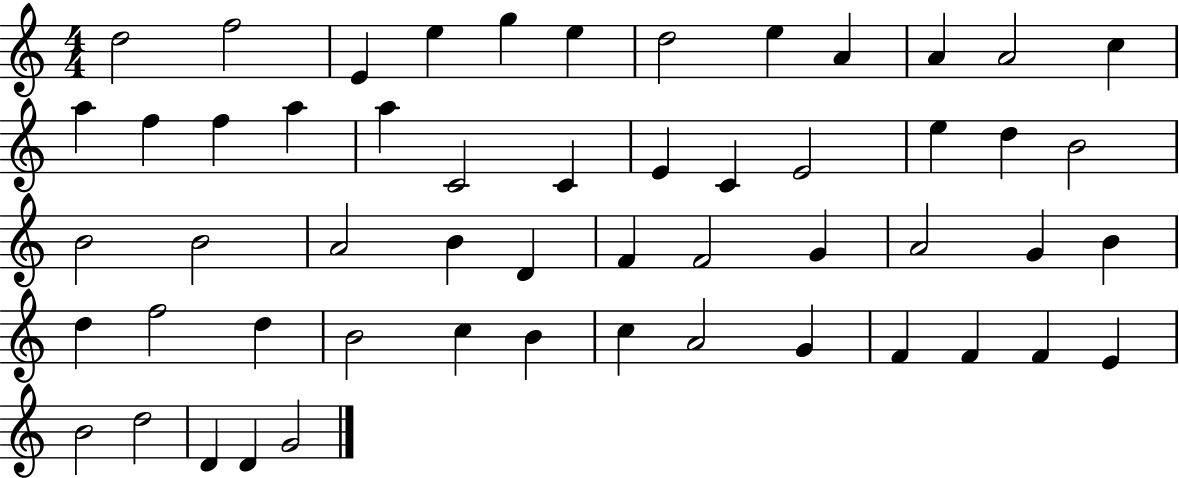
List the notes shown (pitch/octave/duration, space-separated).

D5/h F5/h E4/q E5/q G5/q E5/q D5/h E5/q A4/q A4/q A4/h C5/q A5/q F5/q F5/q A5/q A5/q C4/h C4/q E4/q C4/q E4/h E5/q D5/q B4/h B4/h B4/h A4/h B4/q D4/q F4/q F4/h G4/q A4/h G4/q B4/q D5/q F5/h D5/q B4/h C5/q B4/q C5/q A4/h G4/q F4/q F4/q F4/q E4/q B4/h D5/h D4/q D4/q G4/h